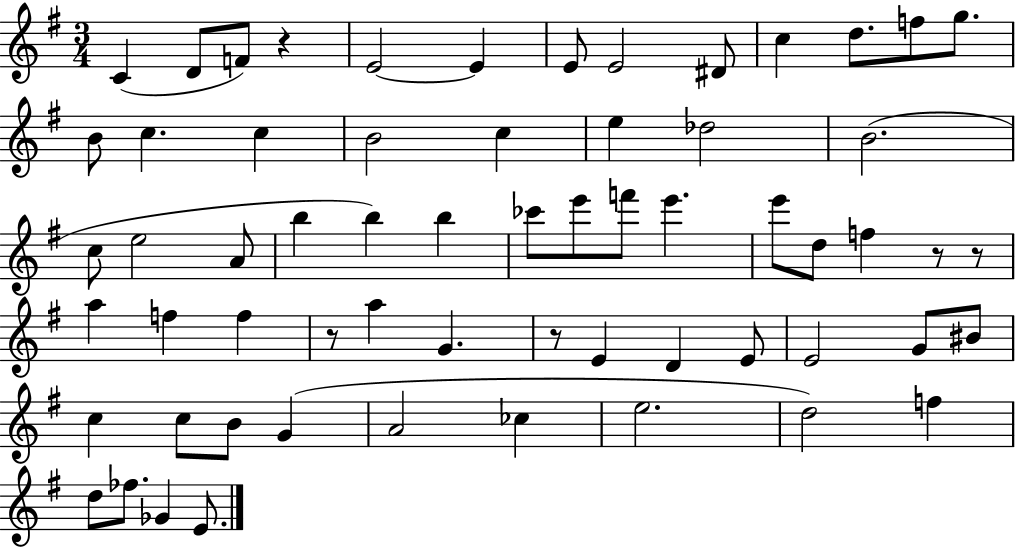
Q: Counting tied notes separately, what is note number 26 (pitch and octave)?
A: B5